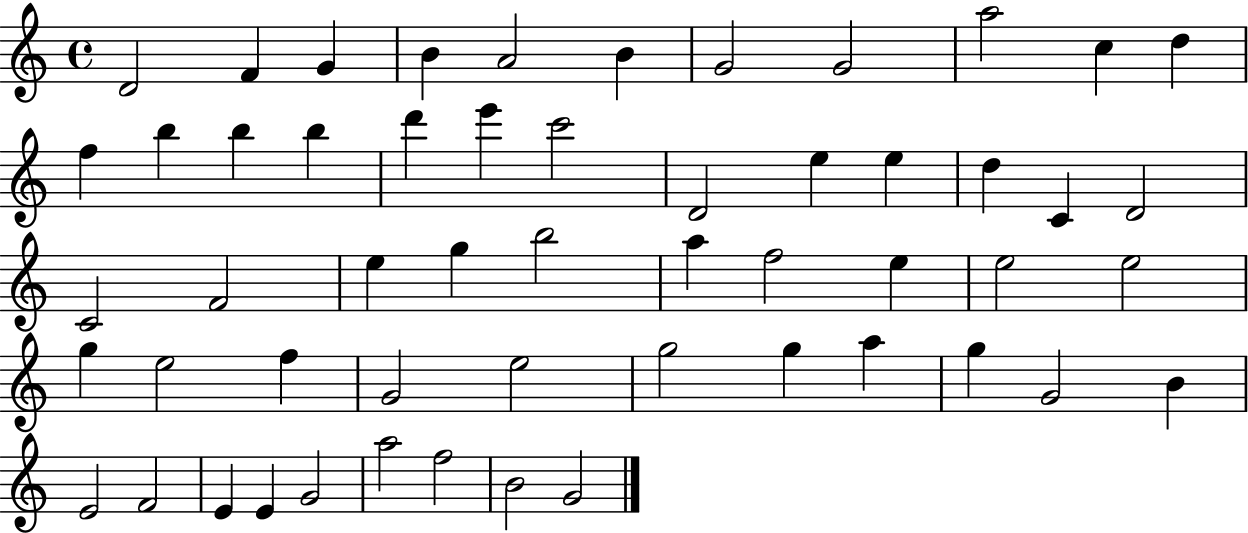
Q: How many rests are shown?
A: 0